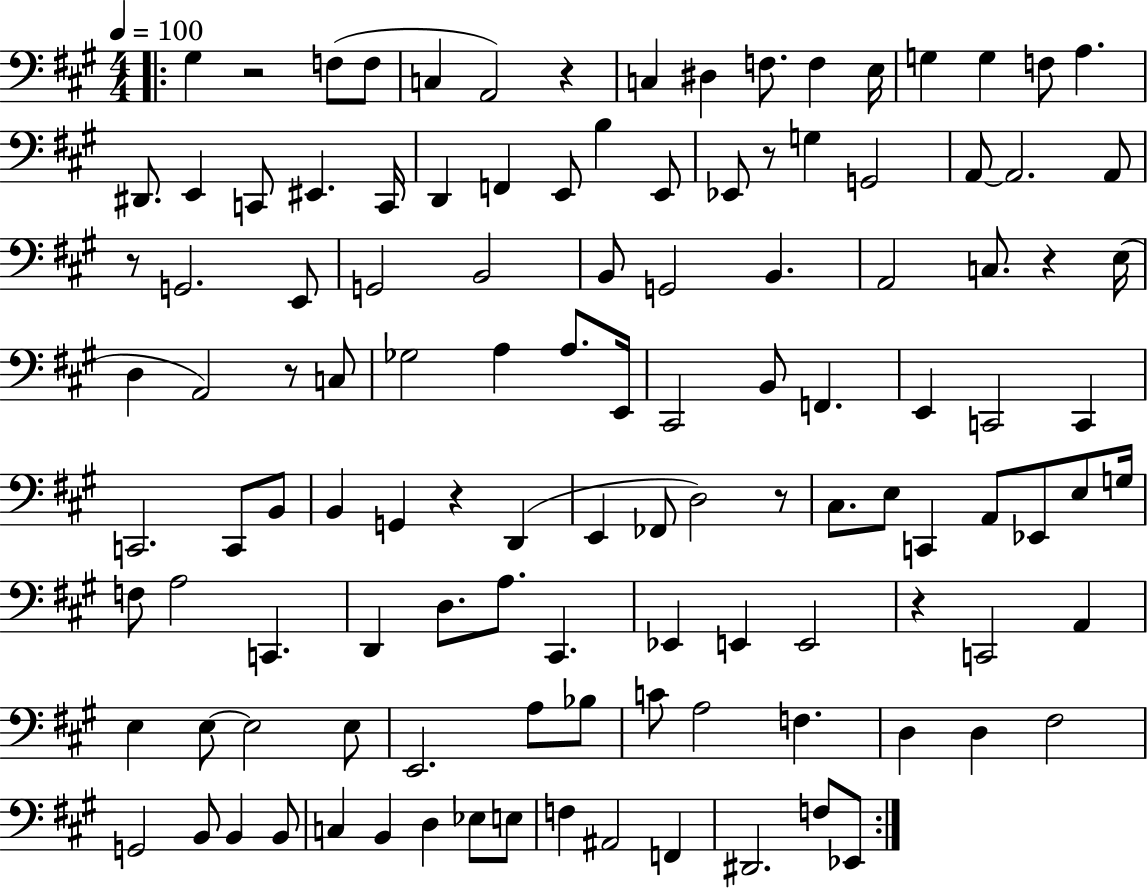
{
  \clef bass
  \numericTimeSignature
  \time 4/4
  \key a \major
  \tempo 4 = 100
  \repeat volta 2 { \bar ".|:" gis4 r2 f8( f8 | c4 a,2) r4 | c4 dis4 f8. f4 e16 | g4 g4 f8 a4. | \break dis,8. e,4 c,8 eis,4. c,16 | d,4 f,4 e,8 b4 e,8 | ees,8 r8 g4 g,2 | a,8~ a,2. a,8 | \break r8 g,2. e,8 | g,2 b,2 | b,8 g,2 b,4. | a,2 c8. r4 e16( | \break d4 a,2) r8 c8 | ges2 a4 a8. e,16 | cis,2 b,8 f,4. | e,4 c,2 c,4 | \break c,2. c,8 b,8 | b,4 g,4 r4 d,4( | e,4 fes,8 d2) r8 | cis8. e8 c,4 a,8 ees,8 e8 g16 | \break f8 a2 c,4. | d,4 d8. a8. cis,4. | ees,4 e,4 e,2 | r4 c,2 a,4 | \break e4 e8~ e2 e8 | e,2. a8 bes8 | c'8 a2 f4. | d4 d4 fis2 | \break g,2 b,8 b,4 b,8 | c4 b,4 d4 ees8 e8 | f4 ais,2 f,4 | dis,2. f8 ees,8 | \break }
}